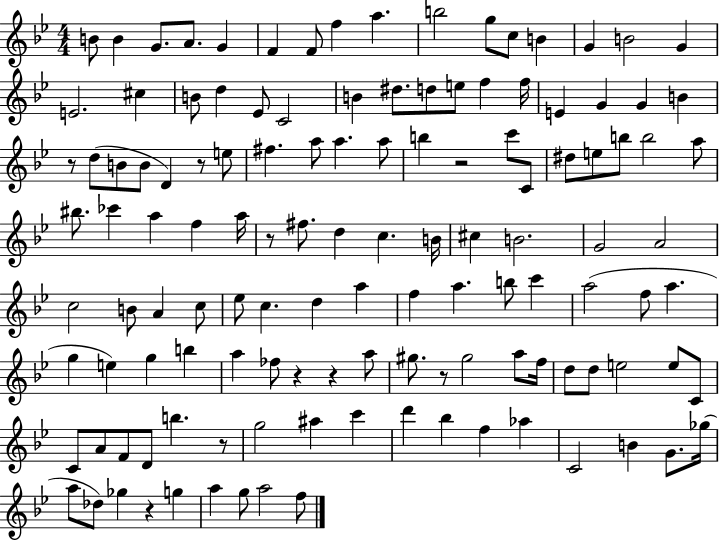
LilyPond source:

{
  \clef treble
  \numericTimeSignature
  \time 4/4
  \key bes \major
  b'8 b'4 g'8. a'8. g'4 | f'4 f'8 f''4 a''4. | b''2 g''8 c''8 b'4 | g'4 b'2 g'4 | \break e'2. cis''4 | b'8 d''4 ees'8 c'2 | b'4 dis''8. d''8 e''8 f''4 f''16 | e'4 g'4 g'4 b'4 | \break r8 d''8( b'8 b'8 d'4) r8 e''8 | fis''4. a''8 a''4. a''8 | b''4 r2 c'''8 c'8 | dis''8 e''8 b''8 b''2 a''8 | \break bis''8. ces'''4 a''4 f''4 a''16 | r8 fis''8. d''4 c''4. b'16 | cis''4 b'2. | g'2 a'2 | \break c''2 b'8 a'4 c''8 | ees''8 c''4. d''4 a''4 | f''4 a''4. b''8 c'''4 | a''2( f''8 a''4. | \break g''4 e''4) g''4 b''4 | a''4 fes''8 r4 r4 a''8 | gis''8. r8 gis''2 a''8 f''16 | d''8 d''8 e''2 e''8 c'8 | \break c'8 a'8 f'8 d'8 b''4. r8 | g''2 ais''4 c'''4 | d'''4 bes''4 f''4 aes''4 | c'2 b'4 g'8. ges''16( | \break a''8 des''8) ges''4 r4 g''4 | a''4 g''8 a''2 f''8 | \bar "|."
}